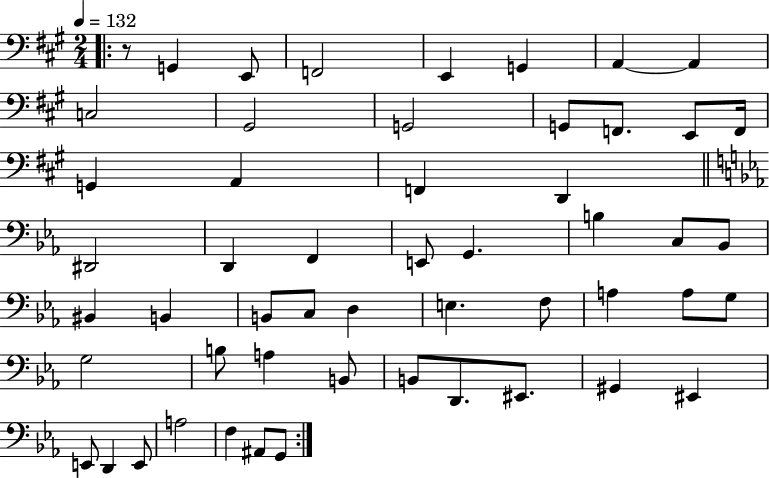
X:1
T:
M:2/4
L:1/8
Q:1/4=132
K:A clef=bass
|: z =G,,2 E,, | =F,,4 | E,,2 =G,,2 | A,,2- A,,2 |
=C,4 | G,,4 | =G,,4 | =G,, =F,,3/2 E,, =F,,/2 |
=G,,2 A,,2 | =F,,2 D,,2 ||
K:Cm clef=bass
^D,,4 | D,,2 F,,2 | =E,, G,,3 | =B,2 C, _B,, |
^B,,2 =B,,2 | =B,, C, D,2 | =E,3 F, | =A,2 =A, G, |
G,4 | =B, =A,2 =B,, | =B,, D,,3/2 ^E,,3/2 | ^G,,2 ^E,,2 |
=E,, D,,2 =E,, | =A,4 | F,2 ^A,, G,, :|